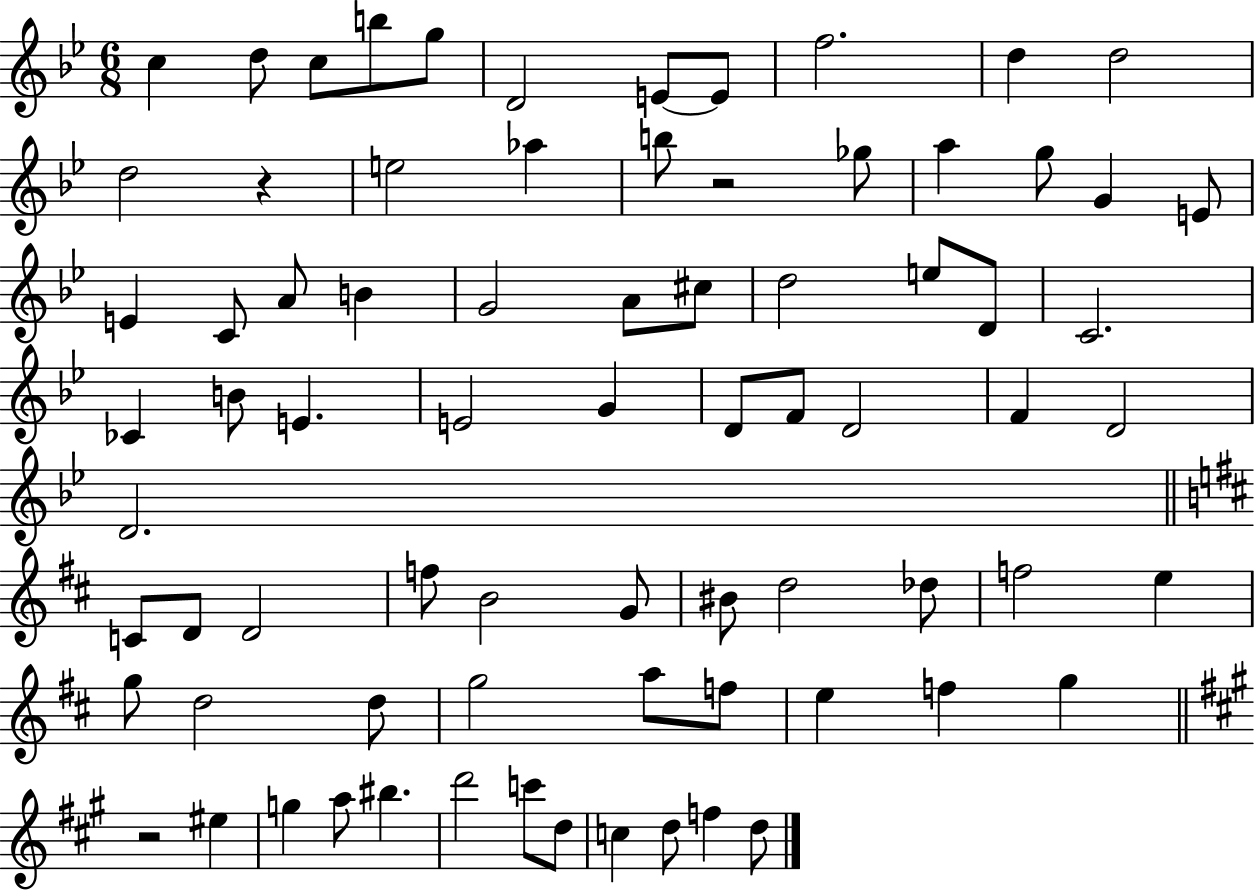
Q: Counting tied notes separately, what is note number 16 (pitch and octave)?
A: Gb5